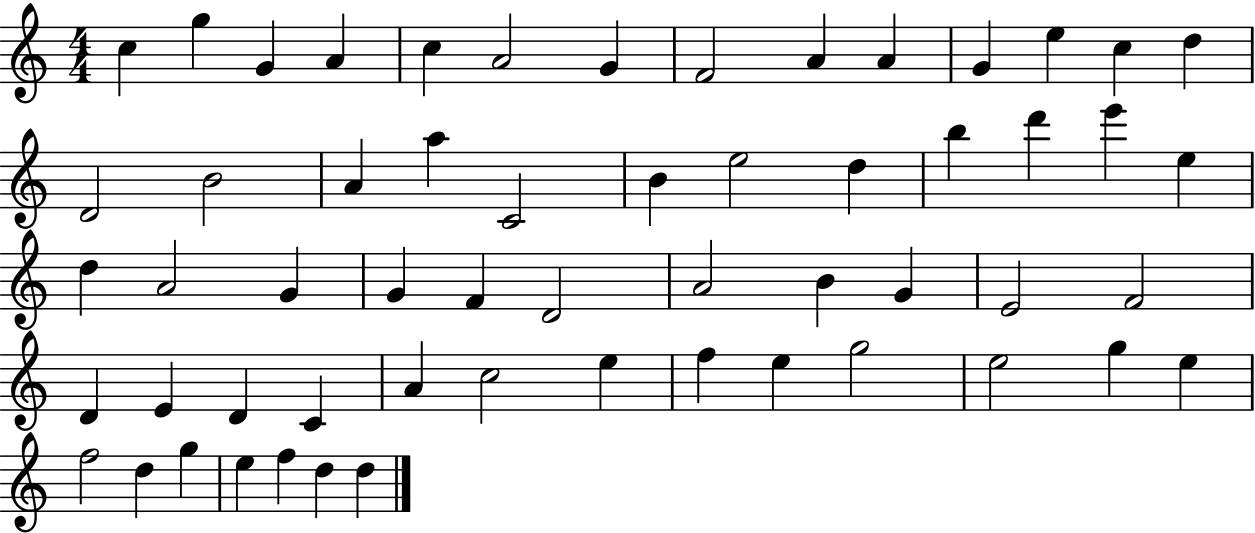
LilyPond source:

{
  \clef treble
  \numericTimeSignature
  \time 4/4
  \key c \major
  c''4 g''4 g'4 a'4 | c''4 a'2 g'4 | f'2 a'4 a'4 | g'4 e''4 c''4 d''4 | \break d'2 b'2 | a'4 a''4 c'2 | b'4 e''2 d''4 | b''4 d'''4 e'''4 e''4 | \break d''4 a'2 g'4 | g'4 f'4 d'2 | a'2 b'4 g'4 | e'2 f'2 | \break d'4 e'4 d'4 c'4 | a'4 c''2 e''4 | f''4 e''4 g''2 | e''2 g''4 e''4 | \break f''2 d''4 g''4 | e''4 f''4 d''4 d''4 | \bar "|."
}